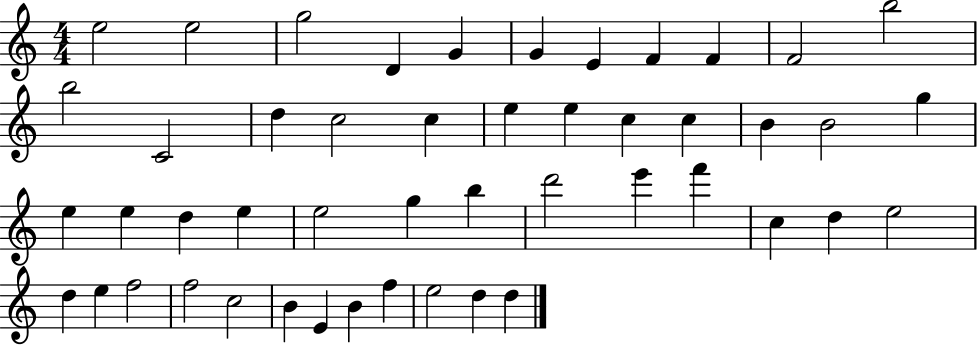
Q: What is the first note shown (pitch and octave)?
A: E5